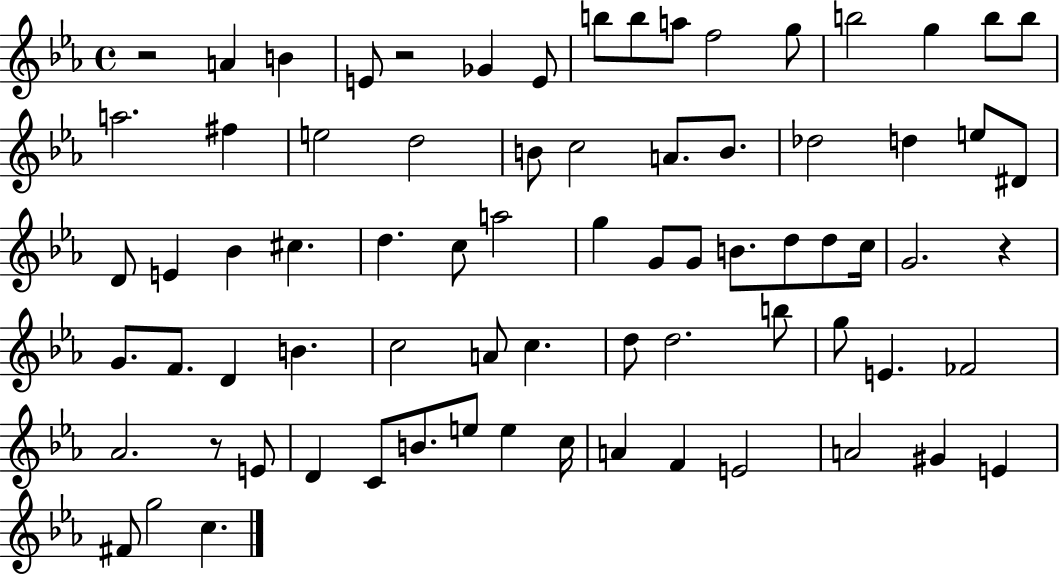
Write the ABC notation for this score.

X:1
T:
M:C
L:1/8
K:Eb
z4 =A2 =B2 | =E z4 _G2 =E | =b =b =a f4 g | =b4 g2 =b =b |
=a6 ^f2 | =e4 d4 | =B c4 =A3/2 =B3/2 | _d4 =d2 =e ^D |
D =E2 B2 ^c3 | d3 c =a4 | g2 G G =B3/2 d d c/2 | G6 z2 |
G3/2 F3/2 D2 =B3 | c4 =A c3 | d d6 =b | g =E3 _F4 |
A6 z =E | D2 C =B3/2 =e =e2 c/2 | =A2 F2 =E4 | =A4 ^G2 =E2 |
^F g4 c3 |]